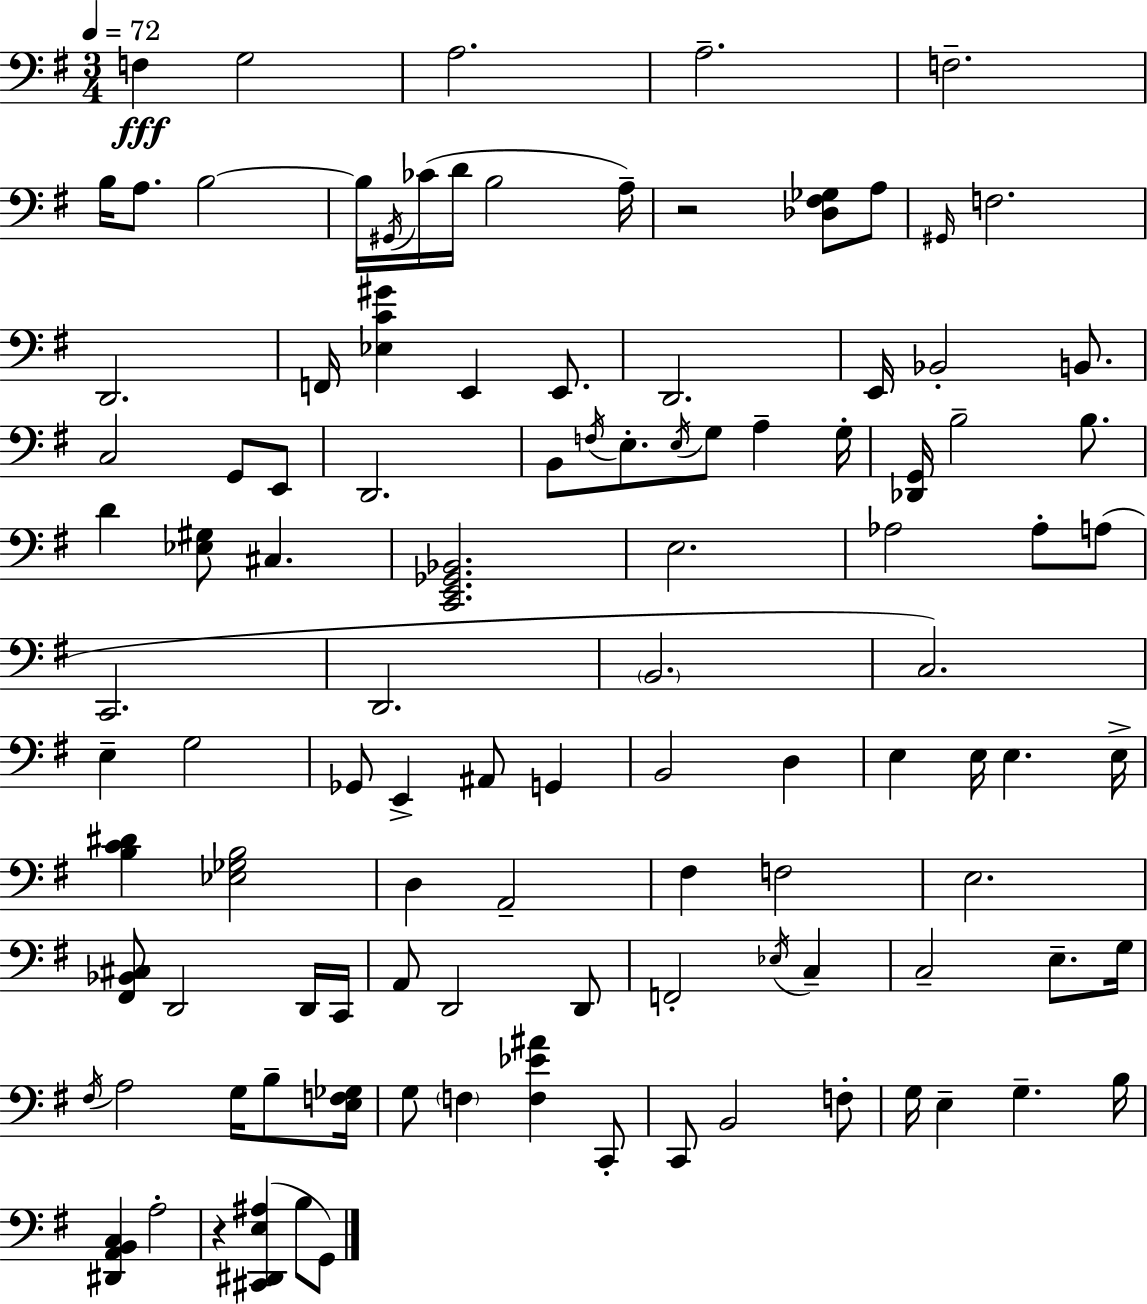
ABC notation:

X:1
T:
M:3/4
L:1/8
Q:1/4=72
K:G clef=bass
!fff!=F,2 G,4 | A,6 | !tenuto!A,6 | !tenuto!=F,6 |
B,/2 A,3/2 B,4- | B,/2 {/^G,,/2} (_C/2 D/2 B,4 !tenuto!A,/2) | z4 [_D,F,_G,] A, | {^G,,/2} =F,6 |
D,,6 | =F,,/2 [_E,C^G]2 =E,,2 =E,,3/2 | D,,6 | E,,/2 ._B,,4 =B,,3/2 |
C,4 G,, E,, | D,,6 | B,, {/=F,/2} .E,3/2 {/E,/2} G, !tenuto!A,2 .G,/2 | [_D,,G,,]/2 !tenuto!B,4 B,3/2 |
D2 [_E,^G,] ^C,3 | [C,,E,,_G,,_B,,]6 | E,6 | _A,4 ._A, (=A, |
C,,6 | D,,6 | B,,6 | C,6) |
!tenuto!E,2 G,4 | _G,, !accent!E,,2 ^A,, =G,,2 | B,,4 D,2 | E,2 E,/2 E,3 !accent!E,/2 |
[B,C^D]2 [_E,_G,B,]4 | D,2 !tenuto!A,,4 | F,2 =F,4 | E,6 |
[F,,_B,,^C,] D,,4 D,,/2 =C,,/2 | A,, D,,4 D,, | .=F,,4 {/_E,/2} !tenuto!C,2 | !tenuto!C,4 !tenuto!E,3/2 G,/2 |
{/F,/2} A,4 G,/2 !tenuto!B, [E,=F,_G,]/2 | G, =F,2 [=F,_E^A]2 .C,, | C,, B,,4 .=F, | G,/2 !tenuto!E,2 !tenuto!G,3 B,/2 |
[^D,,A,,B,,C,]2 .A,4 | z2 ([^C,,^D,,E,^A,]2 B, G,,) |]